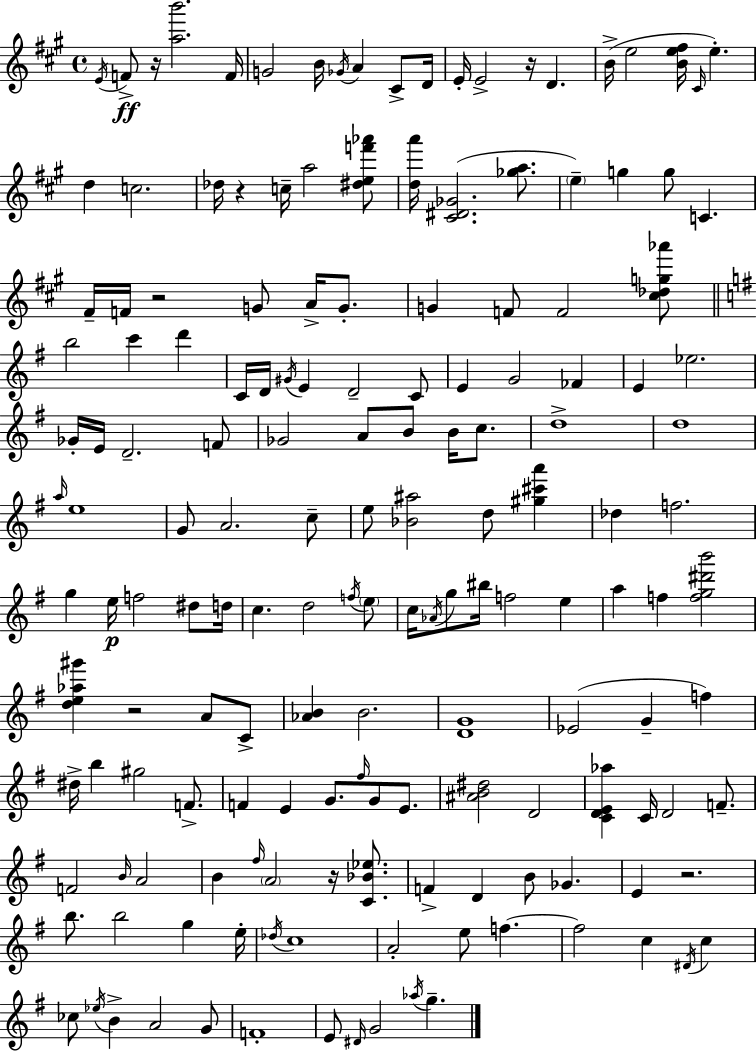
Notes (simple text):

{E4/s} F4/e R/s [A5,B6]/h. F4/s G4/h B4/s {Gb4/s} A4/q C#4/e D4/s E4/s E4/h R/s D4/q. B4/s E5/h [B4,E5,F#5]/s {C#4/s} E5/q. D5/q C5/h. Db5/s R/q C5/s A5/h [D#5,E5,F6,Ab6]/e [D5,A6]/s [C#4,D#4,Gb4]/h. [Gb5,A5]/e. E5/q G5/q G5/e C4/q. F#4/s F4/s R/h G4/e A4/s G4/e. G4/q F4/e F4/h [C#5,Db5,G5,Ab6]/e B5/h C6/q D6/q C4/s D4/s {G#4/s} E4/q D4/h C4/e E4/q G4/h Fb4/q E4/q Eb5/h. Gb4/s E4/s D4/h. F4/e Gb4/h A4/e B4/e B4/s C5/e. D5/w D5/w {A5/s} E5/w G4/e A4/h. C5/e E5/e [Bb4,A#5]/h D5/e [G#5,C#6,A6]/q Db5/q F5/h. G5/q E5/s F5/h D#5/e D5/s C5/q. D5/h {F5/s} E5/e C5/s {Ab4/s} G5/e B#5/s F5/h E5/q A5/q F5/q [F5,G5,D#6,B6]/h [D5,E5,Ab5,G#6]/q R/h A4/e C4/e [Ab4,B4]/q B4/h. [D4,G4]/w Eb4/h G4/q F5/q D#5/s B5/q G#5/h F4/e. F4/q E4/q G4/e. {F#5/s} G4/e E4/e. [A#4,B4,D#5]/h D4/h [C4,D4,E4,Ab5]/q C4/s D4/h F4/e. F4/h {B4/s} A4/h B4/q {F#5/s} A4/h R/s [C4,Bb4,Eb5]/e. F4/q D4/q B4/e Gb4/q. E4/q R/h. B5/e. B5/h G5/q E5/s {Db5/s} C5/w A4/h E5/e F5/q. F5/h C5/q {D#4/s} C5/q Cb5/e {Eb5/s} B4/q A4/h G4/e F4/w E4/e {D#4/s} G4/h {Ab5/s} G5/q.